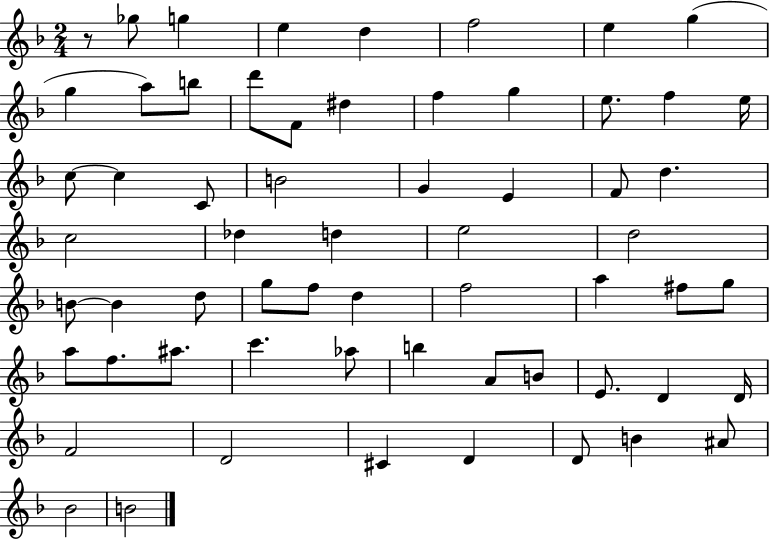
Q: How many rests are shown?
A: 1